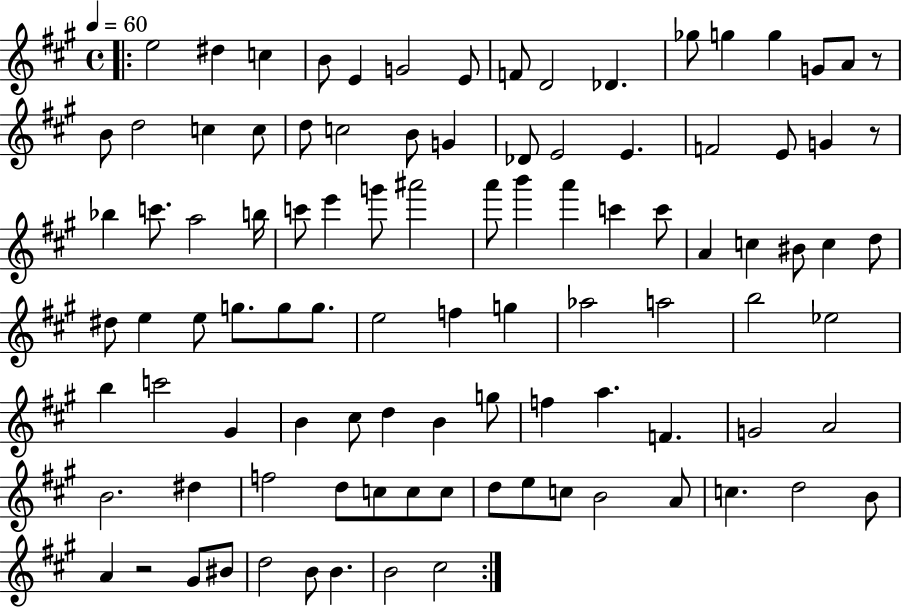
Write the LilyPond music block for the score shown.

{
  \clef treble
  \time 4/4
  \defaultTimeSignature
  \key a \major
  \tempo 4 = 60
  \repeat volta 2 { \bar ".|:" e''2 dis''4 c''4 | b'8 e'4 g'2 e'8 | f'8 d'2 des'4. | ges''8 g''4 g''4 g'8 a'8 r8 | \break b'8 d''2 c''4 c''8 | d''8 c''2 b'8 g'4 | des'8 e'2 e'4. | f'2 e'8 g'4 r8 | \break bes''4 c'''8. a''2 b''16 | c'''8 e'''4 g'''8 ais'''2 | a'''8 b'''4 a'''4 c'''4 c'''8 | a'4 c''4 bis'8 c''4 d''8 | \break dis''8 e''4 e''8 g''8. g''8 g''8. | e''2 f''4 g''4 | aes''2 a''2 | b''2 ees''2 | \break b''4 c'''2 gis'4 | b'4 cis''8 d''4 b'4 g''8 | f''4 a''4. f'4. | g'2 a'2 | \break b'2. dis''4 | f''2 d''8 c''8 c''8 c''8 | d''8 e''8 c''8 b'2 a'8 | c''4. d''2 b'8 | \break a'4 r2 gis'8 bis'8 | d''2 b'8 b'4. | b'2 cis''2 | }
}